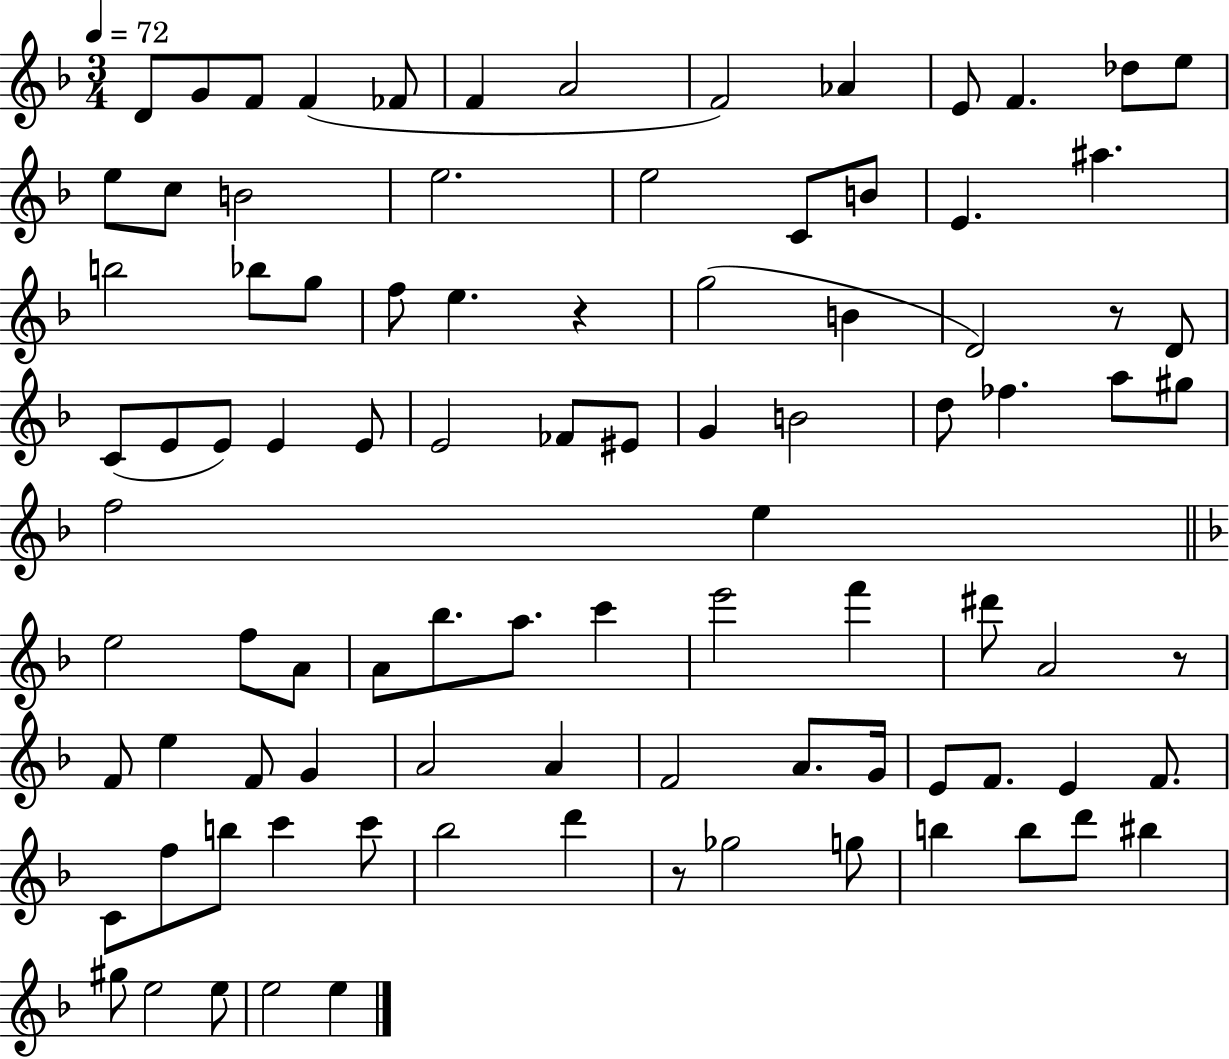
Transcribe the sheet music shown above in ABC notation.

X:1
T:
M:3/4
L:1/8
Q:1/4=72
K:F
D G F (F2 _F | F2 A4 | F4) _A2 | E F3 _d e |
e c =B4 | e6 | e4 C =B | E3 ^a3 |
=b4 _b g | f e3 z2 | (g4 =B2 | D4) z D |
(C E E) E2 E | E4 _F ^E | G2 =B4 | d _f3 a ^g |
f4 e2 ||
K:F
e4 f A | A b3/2 a3/2 c'2 | e'4 f'2 | ^d' A4 z |
F e2 F G2 | A4 A2 | F4 A3/2 G/2 | E F3/2 E2 F3/2 |
C f =b c'2 c' | b4 d'2 | z _g4 =g | =b2 =b d' ^b2 |
^g e4 e | e4 e2 |]